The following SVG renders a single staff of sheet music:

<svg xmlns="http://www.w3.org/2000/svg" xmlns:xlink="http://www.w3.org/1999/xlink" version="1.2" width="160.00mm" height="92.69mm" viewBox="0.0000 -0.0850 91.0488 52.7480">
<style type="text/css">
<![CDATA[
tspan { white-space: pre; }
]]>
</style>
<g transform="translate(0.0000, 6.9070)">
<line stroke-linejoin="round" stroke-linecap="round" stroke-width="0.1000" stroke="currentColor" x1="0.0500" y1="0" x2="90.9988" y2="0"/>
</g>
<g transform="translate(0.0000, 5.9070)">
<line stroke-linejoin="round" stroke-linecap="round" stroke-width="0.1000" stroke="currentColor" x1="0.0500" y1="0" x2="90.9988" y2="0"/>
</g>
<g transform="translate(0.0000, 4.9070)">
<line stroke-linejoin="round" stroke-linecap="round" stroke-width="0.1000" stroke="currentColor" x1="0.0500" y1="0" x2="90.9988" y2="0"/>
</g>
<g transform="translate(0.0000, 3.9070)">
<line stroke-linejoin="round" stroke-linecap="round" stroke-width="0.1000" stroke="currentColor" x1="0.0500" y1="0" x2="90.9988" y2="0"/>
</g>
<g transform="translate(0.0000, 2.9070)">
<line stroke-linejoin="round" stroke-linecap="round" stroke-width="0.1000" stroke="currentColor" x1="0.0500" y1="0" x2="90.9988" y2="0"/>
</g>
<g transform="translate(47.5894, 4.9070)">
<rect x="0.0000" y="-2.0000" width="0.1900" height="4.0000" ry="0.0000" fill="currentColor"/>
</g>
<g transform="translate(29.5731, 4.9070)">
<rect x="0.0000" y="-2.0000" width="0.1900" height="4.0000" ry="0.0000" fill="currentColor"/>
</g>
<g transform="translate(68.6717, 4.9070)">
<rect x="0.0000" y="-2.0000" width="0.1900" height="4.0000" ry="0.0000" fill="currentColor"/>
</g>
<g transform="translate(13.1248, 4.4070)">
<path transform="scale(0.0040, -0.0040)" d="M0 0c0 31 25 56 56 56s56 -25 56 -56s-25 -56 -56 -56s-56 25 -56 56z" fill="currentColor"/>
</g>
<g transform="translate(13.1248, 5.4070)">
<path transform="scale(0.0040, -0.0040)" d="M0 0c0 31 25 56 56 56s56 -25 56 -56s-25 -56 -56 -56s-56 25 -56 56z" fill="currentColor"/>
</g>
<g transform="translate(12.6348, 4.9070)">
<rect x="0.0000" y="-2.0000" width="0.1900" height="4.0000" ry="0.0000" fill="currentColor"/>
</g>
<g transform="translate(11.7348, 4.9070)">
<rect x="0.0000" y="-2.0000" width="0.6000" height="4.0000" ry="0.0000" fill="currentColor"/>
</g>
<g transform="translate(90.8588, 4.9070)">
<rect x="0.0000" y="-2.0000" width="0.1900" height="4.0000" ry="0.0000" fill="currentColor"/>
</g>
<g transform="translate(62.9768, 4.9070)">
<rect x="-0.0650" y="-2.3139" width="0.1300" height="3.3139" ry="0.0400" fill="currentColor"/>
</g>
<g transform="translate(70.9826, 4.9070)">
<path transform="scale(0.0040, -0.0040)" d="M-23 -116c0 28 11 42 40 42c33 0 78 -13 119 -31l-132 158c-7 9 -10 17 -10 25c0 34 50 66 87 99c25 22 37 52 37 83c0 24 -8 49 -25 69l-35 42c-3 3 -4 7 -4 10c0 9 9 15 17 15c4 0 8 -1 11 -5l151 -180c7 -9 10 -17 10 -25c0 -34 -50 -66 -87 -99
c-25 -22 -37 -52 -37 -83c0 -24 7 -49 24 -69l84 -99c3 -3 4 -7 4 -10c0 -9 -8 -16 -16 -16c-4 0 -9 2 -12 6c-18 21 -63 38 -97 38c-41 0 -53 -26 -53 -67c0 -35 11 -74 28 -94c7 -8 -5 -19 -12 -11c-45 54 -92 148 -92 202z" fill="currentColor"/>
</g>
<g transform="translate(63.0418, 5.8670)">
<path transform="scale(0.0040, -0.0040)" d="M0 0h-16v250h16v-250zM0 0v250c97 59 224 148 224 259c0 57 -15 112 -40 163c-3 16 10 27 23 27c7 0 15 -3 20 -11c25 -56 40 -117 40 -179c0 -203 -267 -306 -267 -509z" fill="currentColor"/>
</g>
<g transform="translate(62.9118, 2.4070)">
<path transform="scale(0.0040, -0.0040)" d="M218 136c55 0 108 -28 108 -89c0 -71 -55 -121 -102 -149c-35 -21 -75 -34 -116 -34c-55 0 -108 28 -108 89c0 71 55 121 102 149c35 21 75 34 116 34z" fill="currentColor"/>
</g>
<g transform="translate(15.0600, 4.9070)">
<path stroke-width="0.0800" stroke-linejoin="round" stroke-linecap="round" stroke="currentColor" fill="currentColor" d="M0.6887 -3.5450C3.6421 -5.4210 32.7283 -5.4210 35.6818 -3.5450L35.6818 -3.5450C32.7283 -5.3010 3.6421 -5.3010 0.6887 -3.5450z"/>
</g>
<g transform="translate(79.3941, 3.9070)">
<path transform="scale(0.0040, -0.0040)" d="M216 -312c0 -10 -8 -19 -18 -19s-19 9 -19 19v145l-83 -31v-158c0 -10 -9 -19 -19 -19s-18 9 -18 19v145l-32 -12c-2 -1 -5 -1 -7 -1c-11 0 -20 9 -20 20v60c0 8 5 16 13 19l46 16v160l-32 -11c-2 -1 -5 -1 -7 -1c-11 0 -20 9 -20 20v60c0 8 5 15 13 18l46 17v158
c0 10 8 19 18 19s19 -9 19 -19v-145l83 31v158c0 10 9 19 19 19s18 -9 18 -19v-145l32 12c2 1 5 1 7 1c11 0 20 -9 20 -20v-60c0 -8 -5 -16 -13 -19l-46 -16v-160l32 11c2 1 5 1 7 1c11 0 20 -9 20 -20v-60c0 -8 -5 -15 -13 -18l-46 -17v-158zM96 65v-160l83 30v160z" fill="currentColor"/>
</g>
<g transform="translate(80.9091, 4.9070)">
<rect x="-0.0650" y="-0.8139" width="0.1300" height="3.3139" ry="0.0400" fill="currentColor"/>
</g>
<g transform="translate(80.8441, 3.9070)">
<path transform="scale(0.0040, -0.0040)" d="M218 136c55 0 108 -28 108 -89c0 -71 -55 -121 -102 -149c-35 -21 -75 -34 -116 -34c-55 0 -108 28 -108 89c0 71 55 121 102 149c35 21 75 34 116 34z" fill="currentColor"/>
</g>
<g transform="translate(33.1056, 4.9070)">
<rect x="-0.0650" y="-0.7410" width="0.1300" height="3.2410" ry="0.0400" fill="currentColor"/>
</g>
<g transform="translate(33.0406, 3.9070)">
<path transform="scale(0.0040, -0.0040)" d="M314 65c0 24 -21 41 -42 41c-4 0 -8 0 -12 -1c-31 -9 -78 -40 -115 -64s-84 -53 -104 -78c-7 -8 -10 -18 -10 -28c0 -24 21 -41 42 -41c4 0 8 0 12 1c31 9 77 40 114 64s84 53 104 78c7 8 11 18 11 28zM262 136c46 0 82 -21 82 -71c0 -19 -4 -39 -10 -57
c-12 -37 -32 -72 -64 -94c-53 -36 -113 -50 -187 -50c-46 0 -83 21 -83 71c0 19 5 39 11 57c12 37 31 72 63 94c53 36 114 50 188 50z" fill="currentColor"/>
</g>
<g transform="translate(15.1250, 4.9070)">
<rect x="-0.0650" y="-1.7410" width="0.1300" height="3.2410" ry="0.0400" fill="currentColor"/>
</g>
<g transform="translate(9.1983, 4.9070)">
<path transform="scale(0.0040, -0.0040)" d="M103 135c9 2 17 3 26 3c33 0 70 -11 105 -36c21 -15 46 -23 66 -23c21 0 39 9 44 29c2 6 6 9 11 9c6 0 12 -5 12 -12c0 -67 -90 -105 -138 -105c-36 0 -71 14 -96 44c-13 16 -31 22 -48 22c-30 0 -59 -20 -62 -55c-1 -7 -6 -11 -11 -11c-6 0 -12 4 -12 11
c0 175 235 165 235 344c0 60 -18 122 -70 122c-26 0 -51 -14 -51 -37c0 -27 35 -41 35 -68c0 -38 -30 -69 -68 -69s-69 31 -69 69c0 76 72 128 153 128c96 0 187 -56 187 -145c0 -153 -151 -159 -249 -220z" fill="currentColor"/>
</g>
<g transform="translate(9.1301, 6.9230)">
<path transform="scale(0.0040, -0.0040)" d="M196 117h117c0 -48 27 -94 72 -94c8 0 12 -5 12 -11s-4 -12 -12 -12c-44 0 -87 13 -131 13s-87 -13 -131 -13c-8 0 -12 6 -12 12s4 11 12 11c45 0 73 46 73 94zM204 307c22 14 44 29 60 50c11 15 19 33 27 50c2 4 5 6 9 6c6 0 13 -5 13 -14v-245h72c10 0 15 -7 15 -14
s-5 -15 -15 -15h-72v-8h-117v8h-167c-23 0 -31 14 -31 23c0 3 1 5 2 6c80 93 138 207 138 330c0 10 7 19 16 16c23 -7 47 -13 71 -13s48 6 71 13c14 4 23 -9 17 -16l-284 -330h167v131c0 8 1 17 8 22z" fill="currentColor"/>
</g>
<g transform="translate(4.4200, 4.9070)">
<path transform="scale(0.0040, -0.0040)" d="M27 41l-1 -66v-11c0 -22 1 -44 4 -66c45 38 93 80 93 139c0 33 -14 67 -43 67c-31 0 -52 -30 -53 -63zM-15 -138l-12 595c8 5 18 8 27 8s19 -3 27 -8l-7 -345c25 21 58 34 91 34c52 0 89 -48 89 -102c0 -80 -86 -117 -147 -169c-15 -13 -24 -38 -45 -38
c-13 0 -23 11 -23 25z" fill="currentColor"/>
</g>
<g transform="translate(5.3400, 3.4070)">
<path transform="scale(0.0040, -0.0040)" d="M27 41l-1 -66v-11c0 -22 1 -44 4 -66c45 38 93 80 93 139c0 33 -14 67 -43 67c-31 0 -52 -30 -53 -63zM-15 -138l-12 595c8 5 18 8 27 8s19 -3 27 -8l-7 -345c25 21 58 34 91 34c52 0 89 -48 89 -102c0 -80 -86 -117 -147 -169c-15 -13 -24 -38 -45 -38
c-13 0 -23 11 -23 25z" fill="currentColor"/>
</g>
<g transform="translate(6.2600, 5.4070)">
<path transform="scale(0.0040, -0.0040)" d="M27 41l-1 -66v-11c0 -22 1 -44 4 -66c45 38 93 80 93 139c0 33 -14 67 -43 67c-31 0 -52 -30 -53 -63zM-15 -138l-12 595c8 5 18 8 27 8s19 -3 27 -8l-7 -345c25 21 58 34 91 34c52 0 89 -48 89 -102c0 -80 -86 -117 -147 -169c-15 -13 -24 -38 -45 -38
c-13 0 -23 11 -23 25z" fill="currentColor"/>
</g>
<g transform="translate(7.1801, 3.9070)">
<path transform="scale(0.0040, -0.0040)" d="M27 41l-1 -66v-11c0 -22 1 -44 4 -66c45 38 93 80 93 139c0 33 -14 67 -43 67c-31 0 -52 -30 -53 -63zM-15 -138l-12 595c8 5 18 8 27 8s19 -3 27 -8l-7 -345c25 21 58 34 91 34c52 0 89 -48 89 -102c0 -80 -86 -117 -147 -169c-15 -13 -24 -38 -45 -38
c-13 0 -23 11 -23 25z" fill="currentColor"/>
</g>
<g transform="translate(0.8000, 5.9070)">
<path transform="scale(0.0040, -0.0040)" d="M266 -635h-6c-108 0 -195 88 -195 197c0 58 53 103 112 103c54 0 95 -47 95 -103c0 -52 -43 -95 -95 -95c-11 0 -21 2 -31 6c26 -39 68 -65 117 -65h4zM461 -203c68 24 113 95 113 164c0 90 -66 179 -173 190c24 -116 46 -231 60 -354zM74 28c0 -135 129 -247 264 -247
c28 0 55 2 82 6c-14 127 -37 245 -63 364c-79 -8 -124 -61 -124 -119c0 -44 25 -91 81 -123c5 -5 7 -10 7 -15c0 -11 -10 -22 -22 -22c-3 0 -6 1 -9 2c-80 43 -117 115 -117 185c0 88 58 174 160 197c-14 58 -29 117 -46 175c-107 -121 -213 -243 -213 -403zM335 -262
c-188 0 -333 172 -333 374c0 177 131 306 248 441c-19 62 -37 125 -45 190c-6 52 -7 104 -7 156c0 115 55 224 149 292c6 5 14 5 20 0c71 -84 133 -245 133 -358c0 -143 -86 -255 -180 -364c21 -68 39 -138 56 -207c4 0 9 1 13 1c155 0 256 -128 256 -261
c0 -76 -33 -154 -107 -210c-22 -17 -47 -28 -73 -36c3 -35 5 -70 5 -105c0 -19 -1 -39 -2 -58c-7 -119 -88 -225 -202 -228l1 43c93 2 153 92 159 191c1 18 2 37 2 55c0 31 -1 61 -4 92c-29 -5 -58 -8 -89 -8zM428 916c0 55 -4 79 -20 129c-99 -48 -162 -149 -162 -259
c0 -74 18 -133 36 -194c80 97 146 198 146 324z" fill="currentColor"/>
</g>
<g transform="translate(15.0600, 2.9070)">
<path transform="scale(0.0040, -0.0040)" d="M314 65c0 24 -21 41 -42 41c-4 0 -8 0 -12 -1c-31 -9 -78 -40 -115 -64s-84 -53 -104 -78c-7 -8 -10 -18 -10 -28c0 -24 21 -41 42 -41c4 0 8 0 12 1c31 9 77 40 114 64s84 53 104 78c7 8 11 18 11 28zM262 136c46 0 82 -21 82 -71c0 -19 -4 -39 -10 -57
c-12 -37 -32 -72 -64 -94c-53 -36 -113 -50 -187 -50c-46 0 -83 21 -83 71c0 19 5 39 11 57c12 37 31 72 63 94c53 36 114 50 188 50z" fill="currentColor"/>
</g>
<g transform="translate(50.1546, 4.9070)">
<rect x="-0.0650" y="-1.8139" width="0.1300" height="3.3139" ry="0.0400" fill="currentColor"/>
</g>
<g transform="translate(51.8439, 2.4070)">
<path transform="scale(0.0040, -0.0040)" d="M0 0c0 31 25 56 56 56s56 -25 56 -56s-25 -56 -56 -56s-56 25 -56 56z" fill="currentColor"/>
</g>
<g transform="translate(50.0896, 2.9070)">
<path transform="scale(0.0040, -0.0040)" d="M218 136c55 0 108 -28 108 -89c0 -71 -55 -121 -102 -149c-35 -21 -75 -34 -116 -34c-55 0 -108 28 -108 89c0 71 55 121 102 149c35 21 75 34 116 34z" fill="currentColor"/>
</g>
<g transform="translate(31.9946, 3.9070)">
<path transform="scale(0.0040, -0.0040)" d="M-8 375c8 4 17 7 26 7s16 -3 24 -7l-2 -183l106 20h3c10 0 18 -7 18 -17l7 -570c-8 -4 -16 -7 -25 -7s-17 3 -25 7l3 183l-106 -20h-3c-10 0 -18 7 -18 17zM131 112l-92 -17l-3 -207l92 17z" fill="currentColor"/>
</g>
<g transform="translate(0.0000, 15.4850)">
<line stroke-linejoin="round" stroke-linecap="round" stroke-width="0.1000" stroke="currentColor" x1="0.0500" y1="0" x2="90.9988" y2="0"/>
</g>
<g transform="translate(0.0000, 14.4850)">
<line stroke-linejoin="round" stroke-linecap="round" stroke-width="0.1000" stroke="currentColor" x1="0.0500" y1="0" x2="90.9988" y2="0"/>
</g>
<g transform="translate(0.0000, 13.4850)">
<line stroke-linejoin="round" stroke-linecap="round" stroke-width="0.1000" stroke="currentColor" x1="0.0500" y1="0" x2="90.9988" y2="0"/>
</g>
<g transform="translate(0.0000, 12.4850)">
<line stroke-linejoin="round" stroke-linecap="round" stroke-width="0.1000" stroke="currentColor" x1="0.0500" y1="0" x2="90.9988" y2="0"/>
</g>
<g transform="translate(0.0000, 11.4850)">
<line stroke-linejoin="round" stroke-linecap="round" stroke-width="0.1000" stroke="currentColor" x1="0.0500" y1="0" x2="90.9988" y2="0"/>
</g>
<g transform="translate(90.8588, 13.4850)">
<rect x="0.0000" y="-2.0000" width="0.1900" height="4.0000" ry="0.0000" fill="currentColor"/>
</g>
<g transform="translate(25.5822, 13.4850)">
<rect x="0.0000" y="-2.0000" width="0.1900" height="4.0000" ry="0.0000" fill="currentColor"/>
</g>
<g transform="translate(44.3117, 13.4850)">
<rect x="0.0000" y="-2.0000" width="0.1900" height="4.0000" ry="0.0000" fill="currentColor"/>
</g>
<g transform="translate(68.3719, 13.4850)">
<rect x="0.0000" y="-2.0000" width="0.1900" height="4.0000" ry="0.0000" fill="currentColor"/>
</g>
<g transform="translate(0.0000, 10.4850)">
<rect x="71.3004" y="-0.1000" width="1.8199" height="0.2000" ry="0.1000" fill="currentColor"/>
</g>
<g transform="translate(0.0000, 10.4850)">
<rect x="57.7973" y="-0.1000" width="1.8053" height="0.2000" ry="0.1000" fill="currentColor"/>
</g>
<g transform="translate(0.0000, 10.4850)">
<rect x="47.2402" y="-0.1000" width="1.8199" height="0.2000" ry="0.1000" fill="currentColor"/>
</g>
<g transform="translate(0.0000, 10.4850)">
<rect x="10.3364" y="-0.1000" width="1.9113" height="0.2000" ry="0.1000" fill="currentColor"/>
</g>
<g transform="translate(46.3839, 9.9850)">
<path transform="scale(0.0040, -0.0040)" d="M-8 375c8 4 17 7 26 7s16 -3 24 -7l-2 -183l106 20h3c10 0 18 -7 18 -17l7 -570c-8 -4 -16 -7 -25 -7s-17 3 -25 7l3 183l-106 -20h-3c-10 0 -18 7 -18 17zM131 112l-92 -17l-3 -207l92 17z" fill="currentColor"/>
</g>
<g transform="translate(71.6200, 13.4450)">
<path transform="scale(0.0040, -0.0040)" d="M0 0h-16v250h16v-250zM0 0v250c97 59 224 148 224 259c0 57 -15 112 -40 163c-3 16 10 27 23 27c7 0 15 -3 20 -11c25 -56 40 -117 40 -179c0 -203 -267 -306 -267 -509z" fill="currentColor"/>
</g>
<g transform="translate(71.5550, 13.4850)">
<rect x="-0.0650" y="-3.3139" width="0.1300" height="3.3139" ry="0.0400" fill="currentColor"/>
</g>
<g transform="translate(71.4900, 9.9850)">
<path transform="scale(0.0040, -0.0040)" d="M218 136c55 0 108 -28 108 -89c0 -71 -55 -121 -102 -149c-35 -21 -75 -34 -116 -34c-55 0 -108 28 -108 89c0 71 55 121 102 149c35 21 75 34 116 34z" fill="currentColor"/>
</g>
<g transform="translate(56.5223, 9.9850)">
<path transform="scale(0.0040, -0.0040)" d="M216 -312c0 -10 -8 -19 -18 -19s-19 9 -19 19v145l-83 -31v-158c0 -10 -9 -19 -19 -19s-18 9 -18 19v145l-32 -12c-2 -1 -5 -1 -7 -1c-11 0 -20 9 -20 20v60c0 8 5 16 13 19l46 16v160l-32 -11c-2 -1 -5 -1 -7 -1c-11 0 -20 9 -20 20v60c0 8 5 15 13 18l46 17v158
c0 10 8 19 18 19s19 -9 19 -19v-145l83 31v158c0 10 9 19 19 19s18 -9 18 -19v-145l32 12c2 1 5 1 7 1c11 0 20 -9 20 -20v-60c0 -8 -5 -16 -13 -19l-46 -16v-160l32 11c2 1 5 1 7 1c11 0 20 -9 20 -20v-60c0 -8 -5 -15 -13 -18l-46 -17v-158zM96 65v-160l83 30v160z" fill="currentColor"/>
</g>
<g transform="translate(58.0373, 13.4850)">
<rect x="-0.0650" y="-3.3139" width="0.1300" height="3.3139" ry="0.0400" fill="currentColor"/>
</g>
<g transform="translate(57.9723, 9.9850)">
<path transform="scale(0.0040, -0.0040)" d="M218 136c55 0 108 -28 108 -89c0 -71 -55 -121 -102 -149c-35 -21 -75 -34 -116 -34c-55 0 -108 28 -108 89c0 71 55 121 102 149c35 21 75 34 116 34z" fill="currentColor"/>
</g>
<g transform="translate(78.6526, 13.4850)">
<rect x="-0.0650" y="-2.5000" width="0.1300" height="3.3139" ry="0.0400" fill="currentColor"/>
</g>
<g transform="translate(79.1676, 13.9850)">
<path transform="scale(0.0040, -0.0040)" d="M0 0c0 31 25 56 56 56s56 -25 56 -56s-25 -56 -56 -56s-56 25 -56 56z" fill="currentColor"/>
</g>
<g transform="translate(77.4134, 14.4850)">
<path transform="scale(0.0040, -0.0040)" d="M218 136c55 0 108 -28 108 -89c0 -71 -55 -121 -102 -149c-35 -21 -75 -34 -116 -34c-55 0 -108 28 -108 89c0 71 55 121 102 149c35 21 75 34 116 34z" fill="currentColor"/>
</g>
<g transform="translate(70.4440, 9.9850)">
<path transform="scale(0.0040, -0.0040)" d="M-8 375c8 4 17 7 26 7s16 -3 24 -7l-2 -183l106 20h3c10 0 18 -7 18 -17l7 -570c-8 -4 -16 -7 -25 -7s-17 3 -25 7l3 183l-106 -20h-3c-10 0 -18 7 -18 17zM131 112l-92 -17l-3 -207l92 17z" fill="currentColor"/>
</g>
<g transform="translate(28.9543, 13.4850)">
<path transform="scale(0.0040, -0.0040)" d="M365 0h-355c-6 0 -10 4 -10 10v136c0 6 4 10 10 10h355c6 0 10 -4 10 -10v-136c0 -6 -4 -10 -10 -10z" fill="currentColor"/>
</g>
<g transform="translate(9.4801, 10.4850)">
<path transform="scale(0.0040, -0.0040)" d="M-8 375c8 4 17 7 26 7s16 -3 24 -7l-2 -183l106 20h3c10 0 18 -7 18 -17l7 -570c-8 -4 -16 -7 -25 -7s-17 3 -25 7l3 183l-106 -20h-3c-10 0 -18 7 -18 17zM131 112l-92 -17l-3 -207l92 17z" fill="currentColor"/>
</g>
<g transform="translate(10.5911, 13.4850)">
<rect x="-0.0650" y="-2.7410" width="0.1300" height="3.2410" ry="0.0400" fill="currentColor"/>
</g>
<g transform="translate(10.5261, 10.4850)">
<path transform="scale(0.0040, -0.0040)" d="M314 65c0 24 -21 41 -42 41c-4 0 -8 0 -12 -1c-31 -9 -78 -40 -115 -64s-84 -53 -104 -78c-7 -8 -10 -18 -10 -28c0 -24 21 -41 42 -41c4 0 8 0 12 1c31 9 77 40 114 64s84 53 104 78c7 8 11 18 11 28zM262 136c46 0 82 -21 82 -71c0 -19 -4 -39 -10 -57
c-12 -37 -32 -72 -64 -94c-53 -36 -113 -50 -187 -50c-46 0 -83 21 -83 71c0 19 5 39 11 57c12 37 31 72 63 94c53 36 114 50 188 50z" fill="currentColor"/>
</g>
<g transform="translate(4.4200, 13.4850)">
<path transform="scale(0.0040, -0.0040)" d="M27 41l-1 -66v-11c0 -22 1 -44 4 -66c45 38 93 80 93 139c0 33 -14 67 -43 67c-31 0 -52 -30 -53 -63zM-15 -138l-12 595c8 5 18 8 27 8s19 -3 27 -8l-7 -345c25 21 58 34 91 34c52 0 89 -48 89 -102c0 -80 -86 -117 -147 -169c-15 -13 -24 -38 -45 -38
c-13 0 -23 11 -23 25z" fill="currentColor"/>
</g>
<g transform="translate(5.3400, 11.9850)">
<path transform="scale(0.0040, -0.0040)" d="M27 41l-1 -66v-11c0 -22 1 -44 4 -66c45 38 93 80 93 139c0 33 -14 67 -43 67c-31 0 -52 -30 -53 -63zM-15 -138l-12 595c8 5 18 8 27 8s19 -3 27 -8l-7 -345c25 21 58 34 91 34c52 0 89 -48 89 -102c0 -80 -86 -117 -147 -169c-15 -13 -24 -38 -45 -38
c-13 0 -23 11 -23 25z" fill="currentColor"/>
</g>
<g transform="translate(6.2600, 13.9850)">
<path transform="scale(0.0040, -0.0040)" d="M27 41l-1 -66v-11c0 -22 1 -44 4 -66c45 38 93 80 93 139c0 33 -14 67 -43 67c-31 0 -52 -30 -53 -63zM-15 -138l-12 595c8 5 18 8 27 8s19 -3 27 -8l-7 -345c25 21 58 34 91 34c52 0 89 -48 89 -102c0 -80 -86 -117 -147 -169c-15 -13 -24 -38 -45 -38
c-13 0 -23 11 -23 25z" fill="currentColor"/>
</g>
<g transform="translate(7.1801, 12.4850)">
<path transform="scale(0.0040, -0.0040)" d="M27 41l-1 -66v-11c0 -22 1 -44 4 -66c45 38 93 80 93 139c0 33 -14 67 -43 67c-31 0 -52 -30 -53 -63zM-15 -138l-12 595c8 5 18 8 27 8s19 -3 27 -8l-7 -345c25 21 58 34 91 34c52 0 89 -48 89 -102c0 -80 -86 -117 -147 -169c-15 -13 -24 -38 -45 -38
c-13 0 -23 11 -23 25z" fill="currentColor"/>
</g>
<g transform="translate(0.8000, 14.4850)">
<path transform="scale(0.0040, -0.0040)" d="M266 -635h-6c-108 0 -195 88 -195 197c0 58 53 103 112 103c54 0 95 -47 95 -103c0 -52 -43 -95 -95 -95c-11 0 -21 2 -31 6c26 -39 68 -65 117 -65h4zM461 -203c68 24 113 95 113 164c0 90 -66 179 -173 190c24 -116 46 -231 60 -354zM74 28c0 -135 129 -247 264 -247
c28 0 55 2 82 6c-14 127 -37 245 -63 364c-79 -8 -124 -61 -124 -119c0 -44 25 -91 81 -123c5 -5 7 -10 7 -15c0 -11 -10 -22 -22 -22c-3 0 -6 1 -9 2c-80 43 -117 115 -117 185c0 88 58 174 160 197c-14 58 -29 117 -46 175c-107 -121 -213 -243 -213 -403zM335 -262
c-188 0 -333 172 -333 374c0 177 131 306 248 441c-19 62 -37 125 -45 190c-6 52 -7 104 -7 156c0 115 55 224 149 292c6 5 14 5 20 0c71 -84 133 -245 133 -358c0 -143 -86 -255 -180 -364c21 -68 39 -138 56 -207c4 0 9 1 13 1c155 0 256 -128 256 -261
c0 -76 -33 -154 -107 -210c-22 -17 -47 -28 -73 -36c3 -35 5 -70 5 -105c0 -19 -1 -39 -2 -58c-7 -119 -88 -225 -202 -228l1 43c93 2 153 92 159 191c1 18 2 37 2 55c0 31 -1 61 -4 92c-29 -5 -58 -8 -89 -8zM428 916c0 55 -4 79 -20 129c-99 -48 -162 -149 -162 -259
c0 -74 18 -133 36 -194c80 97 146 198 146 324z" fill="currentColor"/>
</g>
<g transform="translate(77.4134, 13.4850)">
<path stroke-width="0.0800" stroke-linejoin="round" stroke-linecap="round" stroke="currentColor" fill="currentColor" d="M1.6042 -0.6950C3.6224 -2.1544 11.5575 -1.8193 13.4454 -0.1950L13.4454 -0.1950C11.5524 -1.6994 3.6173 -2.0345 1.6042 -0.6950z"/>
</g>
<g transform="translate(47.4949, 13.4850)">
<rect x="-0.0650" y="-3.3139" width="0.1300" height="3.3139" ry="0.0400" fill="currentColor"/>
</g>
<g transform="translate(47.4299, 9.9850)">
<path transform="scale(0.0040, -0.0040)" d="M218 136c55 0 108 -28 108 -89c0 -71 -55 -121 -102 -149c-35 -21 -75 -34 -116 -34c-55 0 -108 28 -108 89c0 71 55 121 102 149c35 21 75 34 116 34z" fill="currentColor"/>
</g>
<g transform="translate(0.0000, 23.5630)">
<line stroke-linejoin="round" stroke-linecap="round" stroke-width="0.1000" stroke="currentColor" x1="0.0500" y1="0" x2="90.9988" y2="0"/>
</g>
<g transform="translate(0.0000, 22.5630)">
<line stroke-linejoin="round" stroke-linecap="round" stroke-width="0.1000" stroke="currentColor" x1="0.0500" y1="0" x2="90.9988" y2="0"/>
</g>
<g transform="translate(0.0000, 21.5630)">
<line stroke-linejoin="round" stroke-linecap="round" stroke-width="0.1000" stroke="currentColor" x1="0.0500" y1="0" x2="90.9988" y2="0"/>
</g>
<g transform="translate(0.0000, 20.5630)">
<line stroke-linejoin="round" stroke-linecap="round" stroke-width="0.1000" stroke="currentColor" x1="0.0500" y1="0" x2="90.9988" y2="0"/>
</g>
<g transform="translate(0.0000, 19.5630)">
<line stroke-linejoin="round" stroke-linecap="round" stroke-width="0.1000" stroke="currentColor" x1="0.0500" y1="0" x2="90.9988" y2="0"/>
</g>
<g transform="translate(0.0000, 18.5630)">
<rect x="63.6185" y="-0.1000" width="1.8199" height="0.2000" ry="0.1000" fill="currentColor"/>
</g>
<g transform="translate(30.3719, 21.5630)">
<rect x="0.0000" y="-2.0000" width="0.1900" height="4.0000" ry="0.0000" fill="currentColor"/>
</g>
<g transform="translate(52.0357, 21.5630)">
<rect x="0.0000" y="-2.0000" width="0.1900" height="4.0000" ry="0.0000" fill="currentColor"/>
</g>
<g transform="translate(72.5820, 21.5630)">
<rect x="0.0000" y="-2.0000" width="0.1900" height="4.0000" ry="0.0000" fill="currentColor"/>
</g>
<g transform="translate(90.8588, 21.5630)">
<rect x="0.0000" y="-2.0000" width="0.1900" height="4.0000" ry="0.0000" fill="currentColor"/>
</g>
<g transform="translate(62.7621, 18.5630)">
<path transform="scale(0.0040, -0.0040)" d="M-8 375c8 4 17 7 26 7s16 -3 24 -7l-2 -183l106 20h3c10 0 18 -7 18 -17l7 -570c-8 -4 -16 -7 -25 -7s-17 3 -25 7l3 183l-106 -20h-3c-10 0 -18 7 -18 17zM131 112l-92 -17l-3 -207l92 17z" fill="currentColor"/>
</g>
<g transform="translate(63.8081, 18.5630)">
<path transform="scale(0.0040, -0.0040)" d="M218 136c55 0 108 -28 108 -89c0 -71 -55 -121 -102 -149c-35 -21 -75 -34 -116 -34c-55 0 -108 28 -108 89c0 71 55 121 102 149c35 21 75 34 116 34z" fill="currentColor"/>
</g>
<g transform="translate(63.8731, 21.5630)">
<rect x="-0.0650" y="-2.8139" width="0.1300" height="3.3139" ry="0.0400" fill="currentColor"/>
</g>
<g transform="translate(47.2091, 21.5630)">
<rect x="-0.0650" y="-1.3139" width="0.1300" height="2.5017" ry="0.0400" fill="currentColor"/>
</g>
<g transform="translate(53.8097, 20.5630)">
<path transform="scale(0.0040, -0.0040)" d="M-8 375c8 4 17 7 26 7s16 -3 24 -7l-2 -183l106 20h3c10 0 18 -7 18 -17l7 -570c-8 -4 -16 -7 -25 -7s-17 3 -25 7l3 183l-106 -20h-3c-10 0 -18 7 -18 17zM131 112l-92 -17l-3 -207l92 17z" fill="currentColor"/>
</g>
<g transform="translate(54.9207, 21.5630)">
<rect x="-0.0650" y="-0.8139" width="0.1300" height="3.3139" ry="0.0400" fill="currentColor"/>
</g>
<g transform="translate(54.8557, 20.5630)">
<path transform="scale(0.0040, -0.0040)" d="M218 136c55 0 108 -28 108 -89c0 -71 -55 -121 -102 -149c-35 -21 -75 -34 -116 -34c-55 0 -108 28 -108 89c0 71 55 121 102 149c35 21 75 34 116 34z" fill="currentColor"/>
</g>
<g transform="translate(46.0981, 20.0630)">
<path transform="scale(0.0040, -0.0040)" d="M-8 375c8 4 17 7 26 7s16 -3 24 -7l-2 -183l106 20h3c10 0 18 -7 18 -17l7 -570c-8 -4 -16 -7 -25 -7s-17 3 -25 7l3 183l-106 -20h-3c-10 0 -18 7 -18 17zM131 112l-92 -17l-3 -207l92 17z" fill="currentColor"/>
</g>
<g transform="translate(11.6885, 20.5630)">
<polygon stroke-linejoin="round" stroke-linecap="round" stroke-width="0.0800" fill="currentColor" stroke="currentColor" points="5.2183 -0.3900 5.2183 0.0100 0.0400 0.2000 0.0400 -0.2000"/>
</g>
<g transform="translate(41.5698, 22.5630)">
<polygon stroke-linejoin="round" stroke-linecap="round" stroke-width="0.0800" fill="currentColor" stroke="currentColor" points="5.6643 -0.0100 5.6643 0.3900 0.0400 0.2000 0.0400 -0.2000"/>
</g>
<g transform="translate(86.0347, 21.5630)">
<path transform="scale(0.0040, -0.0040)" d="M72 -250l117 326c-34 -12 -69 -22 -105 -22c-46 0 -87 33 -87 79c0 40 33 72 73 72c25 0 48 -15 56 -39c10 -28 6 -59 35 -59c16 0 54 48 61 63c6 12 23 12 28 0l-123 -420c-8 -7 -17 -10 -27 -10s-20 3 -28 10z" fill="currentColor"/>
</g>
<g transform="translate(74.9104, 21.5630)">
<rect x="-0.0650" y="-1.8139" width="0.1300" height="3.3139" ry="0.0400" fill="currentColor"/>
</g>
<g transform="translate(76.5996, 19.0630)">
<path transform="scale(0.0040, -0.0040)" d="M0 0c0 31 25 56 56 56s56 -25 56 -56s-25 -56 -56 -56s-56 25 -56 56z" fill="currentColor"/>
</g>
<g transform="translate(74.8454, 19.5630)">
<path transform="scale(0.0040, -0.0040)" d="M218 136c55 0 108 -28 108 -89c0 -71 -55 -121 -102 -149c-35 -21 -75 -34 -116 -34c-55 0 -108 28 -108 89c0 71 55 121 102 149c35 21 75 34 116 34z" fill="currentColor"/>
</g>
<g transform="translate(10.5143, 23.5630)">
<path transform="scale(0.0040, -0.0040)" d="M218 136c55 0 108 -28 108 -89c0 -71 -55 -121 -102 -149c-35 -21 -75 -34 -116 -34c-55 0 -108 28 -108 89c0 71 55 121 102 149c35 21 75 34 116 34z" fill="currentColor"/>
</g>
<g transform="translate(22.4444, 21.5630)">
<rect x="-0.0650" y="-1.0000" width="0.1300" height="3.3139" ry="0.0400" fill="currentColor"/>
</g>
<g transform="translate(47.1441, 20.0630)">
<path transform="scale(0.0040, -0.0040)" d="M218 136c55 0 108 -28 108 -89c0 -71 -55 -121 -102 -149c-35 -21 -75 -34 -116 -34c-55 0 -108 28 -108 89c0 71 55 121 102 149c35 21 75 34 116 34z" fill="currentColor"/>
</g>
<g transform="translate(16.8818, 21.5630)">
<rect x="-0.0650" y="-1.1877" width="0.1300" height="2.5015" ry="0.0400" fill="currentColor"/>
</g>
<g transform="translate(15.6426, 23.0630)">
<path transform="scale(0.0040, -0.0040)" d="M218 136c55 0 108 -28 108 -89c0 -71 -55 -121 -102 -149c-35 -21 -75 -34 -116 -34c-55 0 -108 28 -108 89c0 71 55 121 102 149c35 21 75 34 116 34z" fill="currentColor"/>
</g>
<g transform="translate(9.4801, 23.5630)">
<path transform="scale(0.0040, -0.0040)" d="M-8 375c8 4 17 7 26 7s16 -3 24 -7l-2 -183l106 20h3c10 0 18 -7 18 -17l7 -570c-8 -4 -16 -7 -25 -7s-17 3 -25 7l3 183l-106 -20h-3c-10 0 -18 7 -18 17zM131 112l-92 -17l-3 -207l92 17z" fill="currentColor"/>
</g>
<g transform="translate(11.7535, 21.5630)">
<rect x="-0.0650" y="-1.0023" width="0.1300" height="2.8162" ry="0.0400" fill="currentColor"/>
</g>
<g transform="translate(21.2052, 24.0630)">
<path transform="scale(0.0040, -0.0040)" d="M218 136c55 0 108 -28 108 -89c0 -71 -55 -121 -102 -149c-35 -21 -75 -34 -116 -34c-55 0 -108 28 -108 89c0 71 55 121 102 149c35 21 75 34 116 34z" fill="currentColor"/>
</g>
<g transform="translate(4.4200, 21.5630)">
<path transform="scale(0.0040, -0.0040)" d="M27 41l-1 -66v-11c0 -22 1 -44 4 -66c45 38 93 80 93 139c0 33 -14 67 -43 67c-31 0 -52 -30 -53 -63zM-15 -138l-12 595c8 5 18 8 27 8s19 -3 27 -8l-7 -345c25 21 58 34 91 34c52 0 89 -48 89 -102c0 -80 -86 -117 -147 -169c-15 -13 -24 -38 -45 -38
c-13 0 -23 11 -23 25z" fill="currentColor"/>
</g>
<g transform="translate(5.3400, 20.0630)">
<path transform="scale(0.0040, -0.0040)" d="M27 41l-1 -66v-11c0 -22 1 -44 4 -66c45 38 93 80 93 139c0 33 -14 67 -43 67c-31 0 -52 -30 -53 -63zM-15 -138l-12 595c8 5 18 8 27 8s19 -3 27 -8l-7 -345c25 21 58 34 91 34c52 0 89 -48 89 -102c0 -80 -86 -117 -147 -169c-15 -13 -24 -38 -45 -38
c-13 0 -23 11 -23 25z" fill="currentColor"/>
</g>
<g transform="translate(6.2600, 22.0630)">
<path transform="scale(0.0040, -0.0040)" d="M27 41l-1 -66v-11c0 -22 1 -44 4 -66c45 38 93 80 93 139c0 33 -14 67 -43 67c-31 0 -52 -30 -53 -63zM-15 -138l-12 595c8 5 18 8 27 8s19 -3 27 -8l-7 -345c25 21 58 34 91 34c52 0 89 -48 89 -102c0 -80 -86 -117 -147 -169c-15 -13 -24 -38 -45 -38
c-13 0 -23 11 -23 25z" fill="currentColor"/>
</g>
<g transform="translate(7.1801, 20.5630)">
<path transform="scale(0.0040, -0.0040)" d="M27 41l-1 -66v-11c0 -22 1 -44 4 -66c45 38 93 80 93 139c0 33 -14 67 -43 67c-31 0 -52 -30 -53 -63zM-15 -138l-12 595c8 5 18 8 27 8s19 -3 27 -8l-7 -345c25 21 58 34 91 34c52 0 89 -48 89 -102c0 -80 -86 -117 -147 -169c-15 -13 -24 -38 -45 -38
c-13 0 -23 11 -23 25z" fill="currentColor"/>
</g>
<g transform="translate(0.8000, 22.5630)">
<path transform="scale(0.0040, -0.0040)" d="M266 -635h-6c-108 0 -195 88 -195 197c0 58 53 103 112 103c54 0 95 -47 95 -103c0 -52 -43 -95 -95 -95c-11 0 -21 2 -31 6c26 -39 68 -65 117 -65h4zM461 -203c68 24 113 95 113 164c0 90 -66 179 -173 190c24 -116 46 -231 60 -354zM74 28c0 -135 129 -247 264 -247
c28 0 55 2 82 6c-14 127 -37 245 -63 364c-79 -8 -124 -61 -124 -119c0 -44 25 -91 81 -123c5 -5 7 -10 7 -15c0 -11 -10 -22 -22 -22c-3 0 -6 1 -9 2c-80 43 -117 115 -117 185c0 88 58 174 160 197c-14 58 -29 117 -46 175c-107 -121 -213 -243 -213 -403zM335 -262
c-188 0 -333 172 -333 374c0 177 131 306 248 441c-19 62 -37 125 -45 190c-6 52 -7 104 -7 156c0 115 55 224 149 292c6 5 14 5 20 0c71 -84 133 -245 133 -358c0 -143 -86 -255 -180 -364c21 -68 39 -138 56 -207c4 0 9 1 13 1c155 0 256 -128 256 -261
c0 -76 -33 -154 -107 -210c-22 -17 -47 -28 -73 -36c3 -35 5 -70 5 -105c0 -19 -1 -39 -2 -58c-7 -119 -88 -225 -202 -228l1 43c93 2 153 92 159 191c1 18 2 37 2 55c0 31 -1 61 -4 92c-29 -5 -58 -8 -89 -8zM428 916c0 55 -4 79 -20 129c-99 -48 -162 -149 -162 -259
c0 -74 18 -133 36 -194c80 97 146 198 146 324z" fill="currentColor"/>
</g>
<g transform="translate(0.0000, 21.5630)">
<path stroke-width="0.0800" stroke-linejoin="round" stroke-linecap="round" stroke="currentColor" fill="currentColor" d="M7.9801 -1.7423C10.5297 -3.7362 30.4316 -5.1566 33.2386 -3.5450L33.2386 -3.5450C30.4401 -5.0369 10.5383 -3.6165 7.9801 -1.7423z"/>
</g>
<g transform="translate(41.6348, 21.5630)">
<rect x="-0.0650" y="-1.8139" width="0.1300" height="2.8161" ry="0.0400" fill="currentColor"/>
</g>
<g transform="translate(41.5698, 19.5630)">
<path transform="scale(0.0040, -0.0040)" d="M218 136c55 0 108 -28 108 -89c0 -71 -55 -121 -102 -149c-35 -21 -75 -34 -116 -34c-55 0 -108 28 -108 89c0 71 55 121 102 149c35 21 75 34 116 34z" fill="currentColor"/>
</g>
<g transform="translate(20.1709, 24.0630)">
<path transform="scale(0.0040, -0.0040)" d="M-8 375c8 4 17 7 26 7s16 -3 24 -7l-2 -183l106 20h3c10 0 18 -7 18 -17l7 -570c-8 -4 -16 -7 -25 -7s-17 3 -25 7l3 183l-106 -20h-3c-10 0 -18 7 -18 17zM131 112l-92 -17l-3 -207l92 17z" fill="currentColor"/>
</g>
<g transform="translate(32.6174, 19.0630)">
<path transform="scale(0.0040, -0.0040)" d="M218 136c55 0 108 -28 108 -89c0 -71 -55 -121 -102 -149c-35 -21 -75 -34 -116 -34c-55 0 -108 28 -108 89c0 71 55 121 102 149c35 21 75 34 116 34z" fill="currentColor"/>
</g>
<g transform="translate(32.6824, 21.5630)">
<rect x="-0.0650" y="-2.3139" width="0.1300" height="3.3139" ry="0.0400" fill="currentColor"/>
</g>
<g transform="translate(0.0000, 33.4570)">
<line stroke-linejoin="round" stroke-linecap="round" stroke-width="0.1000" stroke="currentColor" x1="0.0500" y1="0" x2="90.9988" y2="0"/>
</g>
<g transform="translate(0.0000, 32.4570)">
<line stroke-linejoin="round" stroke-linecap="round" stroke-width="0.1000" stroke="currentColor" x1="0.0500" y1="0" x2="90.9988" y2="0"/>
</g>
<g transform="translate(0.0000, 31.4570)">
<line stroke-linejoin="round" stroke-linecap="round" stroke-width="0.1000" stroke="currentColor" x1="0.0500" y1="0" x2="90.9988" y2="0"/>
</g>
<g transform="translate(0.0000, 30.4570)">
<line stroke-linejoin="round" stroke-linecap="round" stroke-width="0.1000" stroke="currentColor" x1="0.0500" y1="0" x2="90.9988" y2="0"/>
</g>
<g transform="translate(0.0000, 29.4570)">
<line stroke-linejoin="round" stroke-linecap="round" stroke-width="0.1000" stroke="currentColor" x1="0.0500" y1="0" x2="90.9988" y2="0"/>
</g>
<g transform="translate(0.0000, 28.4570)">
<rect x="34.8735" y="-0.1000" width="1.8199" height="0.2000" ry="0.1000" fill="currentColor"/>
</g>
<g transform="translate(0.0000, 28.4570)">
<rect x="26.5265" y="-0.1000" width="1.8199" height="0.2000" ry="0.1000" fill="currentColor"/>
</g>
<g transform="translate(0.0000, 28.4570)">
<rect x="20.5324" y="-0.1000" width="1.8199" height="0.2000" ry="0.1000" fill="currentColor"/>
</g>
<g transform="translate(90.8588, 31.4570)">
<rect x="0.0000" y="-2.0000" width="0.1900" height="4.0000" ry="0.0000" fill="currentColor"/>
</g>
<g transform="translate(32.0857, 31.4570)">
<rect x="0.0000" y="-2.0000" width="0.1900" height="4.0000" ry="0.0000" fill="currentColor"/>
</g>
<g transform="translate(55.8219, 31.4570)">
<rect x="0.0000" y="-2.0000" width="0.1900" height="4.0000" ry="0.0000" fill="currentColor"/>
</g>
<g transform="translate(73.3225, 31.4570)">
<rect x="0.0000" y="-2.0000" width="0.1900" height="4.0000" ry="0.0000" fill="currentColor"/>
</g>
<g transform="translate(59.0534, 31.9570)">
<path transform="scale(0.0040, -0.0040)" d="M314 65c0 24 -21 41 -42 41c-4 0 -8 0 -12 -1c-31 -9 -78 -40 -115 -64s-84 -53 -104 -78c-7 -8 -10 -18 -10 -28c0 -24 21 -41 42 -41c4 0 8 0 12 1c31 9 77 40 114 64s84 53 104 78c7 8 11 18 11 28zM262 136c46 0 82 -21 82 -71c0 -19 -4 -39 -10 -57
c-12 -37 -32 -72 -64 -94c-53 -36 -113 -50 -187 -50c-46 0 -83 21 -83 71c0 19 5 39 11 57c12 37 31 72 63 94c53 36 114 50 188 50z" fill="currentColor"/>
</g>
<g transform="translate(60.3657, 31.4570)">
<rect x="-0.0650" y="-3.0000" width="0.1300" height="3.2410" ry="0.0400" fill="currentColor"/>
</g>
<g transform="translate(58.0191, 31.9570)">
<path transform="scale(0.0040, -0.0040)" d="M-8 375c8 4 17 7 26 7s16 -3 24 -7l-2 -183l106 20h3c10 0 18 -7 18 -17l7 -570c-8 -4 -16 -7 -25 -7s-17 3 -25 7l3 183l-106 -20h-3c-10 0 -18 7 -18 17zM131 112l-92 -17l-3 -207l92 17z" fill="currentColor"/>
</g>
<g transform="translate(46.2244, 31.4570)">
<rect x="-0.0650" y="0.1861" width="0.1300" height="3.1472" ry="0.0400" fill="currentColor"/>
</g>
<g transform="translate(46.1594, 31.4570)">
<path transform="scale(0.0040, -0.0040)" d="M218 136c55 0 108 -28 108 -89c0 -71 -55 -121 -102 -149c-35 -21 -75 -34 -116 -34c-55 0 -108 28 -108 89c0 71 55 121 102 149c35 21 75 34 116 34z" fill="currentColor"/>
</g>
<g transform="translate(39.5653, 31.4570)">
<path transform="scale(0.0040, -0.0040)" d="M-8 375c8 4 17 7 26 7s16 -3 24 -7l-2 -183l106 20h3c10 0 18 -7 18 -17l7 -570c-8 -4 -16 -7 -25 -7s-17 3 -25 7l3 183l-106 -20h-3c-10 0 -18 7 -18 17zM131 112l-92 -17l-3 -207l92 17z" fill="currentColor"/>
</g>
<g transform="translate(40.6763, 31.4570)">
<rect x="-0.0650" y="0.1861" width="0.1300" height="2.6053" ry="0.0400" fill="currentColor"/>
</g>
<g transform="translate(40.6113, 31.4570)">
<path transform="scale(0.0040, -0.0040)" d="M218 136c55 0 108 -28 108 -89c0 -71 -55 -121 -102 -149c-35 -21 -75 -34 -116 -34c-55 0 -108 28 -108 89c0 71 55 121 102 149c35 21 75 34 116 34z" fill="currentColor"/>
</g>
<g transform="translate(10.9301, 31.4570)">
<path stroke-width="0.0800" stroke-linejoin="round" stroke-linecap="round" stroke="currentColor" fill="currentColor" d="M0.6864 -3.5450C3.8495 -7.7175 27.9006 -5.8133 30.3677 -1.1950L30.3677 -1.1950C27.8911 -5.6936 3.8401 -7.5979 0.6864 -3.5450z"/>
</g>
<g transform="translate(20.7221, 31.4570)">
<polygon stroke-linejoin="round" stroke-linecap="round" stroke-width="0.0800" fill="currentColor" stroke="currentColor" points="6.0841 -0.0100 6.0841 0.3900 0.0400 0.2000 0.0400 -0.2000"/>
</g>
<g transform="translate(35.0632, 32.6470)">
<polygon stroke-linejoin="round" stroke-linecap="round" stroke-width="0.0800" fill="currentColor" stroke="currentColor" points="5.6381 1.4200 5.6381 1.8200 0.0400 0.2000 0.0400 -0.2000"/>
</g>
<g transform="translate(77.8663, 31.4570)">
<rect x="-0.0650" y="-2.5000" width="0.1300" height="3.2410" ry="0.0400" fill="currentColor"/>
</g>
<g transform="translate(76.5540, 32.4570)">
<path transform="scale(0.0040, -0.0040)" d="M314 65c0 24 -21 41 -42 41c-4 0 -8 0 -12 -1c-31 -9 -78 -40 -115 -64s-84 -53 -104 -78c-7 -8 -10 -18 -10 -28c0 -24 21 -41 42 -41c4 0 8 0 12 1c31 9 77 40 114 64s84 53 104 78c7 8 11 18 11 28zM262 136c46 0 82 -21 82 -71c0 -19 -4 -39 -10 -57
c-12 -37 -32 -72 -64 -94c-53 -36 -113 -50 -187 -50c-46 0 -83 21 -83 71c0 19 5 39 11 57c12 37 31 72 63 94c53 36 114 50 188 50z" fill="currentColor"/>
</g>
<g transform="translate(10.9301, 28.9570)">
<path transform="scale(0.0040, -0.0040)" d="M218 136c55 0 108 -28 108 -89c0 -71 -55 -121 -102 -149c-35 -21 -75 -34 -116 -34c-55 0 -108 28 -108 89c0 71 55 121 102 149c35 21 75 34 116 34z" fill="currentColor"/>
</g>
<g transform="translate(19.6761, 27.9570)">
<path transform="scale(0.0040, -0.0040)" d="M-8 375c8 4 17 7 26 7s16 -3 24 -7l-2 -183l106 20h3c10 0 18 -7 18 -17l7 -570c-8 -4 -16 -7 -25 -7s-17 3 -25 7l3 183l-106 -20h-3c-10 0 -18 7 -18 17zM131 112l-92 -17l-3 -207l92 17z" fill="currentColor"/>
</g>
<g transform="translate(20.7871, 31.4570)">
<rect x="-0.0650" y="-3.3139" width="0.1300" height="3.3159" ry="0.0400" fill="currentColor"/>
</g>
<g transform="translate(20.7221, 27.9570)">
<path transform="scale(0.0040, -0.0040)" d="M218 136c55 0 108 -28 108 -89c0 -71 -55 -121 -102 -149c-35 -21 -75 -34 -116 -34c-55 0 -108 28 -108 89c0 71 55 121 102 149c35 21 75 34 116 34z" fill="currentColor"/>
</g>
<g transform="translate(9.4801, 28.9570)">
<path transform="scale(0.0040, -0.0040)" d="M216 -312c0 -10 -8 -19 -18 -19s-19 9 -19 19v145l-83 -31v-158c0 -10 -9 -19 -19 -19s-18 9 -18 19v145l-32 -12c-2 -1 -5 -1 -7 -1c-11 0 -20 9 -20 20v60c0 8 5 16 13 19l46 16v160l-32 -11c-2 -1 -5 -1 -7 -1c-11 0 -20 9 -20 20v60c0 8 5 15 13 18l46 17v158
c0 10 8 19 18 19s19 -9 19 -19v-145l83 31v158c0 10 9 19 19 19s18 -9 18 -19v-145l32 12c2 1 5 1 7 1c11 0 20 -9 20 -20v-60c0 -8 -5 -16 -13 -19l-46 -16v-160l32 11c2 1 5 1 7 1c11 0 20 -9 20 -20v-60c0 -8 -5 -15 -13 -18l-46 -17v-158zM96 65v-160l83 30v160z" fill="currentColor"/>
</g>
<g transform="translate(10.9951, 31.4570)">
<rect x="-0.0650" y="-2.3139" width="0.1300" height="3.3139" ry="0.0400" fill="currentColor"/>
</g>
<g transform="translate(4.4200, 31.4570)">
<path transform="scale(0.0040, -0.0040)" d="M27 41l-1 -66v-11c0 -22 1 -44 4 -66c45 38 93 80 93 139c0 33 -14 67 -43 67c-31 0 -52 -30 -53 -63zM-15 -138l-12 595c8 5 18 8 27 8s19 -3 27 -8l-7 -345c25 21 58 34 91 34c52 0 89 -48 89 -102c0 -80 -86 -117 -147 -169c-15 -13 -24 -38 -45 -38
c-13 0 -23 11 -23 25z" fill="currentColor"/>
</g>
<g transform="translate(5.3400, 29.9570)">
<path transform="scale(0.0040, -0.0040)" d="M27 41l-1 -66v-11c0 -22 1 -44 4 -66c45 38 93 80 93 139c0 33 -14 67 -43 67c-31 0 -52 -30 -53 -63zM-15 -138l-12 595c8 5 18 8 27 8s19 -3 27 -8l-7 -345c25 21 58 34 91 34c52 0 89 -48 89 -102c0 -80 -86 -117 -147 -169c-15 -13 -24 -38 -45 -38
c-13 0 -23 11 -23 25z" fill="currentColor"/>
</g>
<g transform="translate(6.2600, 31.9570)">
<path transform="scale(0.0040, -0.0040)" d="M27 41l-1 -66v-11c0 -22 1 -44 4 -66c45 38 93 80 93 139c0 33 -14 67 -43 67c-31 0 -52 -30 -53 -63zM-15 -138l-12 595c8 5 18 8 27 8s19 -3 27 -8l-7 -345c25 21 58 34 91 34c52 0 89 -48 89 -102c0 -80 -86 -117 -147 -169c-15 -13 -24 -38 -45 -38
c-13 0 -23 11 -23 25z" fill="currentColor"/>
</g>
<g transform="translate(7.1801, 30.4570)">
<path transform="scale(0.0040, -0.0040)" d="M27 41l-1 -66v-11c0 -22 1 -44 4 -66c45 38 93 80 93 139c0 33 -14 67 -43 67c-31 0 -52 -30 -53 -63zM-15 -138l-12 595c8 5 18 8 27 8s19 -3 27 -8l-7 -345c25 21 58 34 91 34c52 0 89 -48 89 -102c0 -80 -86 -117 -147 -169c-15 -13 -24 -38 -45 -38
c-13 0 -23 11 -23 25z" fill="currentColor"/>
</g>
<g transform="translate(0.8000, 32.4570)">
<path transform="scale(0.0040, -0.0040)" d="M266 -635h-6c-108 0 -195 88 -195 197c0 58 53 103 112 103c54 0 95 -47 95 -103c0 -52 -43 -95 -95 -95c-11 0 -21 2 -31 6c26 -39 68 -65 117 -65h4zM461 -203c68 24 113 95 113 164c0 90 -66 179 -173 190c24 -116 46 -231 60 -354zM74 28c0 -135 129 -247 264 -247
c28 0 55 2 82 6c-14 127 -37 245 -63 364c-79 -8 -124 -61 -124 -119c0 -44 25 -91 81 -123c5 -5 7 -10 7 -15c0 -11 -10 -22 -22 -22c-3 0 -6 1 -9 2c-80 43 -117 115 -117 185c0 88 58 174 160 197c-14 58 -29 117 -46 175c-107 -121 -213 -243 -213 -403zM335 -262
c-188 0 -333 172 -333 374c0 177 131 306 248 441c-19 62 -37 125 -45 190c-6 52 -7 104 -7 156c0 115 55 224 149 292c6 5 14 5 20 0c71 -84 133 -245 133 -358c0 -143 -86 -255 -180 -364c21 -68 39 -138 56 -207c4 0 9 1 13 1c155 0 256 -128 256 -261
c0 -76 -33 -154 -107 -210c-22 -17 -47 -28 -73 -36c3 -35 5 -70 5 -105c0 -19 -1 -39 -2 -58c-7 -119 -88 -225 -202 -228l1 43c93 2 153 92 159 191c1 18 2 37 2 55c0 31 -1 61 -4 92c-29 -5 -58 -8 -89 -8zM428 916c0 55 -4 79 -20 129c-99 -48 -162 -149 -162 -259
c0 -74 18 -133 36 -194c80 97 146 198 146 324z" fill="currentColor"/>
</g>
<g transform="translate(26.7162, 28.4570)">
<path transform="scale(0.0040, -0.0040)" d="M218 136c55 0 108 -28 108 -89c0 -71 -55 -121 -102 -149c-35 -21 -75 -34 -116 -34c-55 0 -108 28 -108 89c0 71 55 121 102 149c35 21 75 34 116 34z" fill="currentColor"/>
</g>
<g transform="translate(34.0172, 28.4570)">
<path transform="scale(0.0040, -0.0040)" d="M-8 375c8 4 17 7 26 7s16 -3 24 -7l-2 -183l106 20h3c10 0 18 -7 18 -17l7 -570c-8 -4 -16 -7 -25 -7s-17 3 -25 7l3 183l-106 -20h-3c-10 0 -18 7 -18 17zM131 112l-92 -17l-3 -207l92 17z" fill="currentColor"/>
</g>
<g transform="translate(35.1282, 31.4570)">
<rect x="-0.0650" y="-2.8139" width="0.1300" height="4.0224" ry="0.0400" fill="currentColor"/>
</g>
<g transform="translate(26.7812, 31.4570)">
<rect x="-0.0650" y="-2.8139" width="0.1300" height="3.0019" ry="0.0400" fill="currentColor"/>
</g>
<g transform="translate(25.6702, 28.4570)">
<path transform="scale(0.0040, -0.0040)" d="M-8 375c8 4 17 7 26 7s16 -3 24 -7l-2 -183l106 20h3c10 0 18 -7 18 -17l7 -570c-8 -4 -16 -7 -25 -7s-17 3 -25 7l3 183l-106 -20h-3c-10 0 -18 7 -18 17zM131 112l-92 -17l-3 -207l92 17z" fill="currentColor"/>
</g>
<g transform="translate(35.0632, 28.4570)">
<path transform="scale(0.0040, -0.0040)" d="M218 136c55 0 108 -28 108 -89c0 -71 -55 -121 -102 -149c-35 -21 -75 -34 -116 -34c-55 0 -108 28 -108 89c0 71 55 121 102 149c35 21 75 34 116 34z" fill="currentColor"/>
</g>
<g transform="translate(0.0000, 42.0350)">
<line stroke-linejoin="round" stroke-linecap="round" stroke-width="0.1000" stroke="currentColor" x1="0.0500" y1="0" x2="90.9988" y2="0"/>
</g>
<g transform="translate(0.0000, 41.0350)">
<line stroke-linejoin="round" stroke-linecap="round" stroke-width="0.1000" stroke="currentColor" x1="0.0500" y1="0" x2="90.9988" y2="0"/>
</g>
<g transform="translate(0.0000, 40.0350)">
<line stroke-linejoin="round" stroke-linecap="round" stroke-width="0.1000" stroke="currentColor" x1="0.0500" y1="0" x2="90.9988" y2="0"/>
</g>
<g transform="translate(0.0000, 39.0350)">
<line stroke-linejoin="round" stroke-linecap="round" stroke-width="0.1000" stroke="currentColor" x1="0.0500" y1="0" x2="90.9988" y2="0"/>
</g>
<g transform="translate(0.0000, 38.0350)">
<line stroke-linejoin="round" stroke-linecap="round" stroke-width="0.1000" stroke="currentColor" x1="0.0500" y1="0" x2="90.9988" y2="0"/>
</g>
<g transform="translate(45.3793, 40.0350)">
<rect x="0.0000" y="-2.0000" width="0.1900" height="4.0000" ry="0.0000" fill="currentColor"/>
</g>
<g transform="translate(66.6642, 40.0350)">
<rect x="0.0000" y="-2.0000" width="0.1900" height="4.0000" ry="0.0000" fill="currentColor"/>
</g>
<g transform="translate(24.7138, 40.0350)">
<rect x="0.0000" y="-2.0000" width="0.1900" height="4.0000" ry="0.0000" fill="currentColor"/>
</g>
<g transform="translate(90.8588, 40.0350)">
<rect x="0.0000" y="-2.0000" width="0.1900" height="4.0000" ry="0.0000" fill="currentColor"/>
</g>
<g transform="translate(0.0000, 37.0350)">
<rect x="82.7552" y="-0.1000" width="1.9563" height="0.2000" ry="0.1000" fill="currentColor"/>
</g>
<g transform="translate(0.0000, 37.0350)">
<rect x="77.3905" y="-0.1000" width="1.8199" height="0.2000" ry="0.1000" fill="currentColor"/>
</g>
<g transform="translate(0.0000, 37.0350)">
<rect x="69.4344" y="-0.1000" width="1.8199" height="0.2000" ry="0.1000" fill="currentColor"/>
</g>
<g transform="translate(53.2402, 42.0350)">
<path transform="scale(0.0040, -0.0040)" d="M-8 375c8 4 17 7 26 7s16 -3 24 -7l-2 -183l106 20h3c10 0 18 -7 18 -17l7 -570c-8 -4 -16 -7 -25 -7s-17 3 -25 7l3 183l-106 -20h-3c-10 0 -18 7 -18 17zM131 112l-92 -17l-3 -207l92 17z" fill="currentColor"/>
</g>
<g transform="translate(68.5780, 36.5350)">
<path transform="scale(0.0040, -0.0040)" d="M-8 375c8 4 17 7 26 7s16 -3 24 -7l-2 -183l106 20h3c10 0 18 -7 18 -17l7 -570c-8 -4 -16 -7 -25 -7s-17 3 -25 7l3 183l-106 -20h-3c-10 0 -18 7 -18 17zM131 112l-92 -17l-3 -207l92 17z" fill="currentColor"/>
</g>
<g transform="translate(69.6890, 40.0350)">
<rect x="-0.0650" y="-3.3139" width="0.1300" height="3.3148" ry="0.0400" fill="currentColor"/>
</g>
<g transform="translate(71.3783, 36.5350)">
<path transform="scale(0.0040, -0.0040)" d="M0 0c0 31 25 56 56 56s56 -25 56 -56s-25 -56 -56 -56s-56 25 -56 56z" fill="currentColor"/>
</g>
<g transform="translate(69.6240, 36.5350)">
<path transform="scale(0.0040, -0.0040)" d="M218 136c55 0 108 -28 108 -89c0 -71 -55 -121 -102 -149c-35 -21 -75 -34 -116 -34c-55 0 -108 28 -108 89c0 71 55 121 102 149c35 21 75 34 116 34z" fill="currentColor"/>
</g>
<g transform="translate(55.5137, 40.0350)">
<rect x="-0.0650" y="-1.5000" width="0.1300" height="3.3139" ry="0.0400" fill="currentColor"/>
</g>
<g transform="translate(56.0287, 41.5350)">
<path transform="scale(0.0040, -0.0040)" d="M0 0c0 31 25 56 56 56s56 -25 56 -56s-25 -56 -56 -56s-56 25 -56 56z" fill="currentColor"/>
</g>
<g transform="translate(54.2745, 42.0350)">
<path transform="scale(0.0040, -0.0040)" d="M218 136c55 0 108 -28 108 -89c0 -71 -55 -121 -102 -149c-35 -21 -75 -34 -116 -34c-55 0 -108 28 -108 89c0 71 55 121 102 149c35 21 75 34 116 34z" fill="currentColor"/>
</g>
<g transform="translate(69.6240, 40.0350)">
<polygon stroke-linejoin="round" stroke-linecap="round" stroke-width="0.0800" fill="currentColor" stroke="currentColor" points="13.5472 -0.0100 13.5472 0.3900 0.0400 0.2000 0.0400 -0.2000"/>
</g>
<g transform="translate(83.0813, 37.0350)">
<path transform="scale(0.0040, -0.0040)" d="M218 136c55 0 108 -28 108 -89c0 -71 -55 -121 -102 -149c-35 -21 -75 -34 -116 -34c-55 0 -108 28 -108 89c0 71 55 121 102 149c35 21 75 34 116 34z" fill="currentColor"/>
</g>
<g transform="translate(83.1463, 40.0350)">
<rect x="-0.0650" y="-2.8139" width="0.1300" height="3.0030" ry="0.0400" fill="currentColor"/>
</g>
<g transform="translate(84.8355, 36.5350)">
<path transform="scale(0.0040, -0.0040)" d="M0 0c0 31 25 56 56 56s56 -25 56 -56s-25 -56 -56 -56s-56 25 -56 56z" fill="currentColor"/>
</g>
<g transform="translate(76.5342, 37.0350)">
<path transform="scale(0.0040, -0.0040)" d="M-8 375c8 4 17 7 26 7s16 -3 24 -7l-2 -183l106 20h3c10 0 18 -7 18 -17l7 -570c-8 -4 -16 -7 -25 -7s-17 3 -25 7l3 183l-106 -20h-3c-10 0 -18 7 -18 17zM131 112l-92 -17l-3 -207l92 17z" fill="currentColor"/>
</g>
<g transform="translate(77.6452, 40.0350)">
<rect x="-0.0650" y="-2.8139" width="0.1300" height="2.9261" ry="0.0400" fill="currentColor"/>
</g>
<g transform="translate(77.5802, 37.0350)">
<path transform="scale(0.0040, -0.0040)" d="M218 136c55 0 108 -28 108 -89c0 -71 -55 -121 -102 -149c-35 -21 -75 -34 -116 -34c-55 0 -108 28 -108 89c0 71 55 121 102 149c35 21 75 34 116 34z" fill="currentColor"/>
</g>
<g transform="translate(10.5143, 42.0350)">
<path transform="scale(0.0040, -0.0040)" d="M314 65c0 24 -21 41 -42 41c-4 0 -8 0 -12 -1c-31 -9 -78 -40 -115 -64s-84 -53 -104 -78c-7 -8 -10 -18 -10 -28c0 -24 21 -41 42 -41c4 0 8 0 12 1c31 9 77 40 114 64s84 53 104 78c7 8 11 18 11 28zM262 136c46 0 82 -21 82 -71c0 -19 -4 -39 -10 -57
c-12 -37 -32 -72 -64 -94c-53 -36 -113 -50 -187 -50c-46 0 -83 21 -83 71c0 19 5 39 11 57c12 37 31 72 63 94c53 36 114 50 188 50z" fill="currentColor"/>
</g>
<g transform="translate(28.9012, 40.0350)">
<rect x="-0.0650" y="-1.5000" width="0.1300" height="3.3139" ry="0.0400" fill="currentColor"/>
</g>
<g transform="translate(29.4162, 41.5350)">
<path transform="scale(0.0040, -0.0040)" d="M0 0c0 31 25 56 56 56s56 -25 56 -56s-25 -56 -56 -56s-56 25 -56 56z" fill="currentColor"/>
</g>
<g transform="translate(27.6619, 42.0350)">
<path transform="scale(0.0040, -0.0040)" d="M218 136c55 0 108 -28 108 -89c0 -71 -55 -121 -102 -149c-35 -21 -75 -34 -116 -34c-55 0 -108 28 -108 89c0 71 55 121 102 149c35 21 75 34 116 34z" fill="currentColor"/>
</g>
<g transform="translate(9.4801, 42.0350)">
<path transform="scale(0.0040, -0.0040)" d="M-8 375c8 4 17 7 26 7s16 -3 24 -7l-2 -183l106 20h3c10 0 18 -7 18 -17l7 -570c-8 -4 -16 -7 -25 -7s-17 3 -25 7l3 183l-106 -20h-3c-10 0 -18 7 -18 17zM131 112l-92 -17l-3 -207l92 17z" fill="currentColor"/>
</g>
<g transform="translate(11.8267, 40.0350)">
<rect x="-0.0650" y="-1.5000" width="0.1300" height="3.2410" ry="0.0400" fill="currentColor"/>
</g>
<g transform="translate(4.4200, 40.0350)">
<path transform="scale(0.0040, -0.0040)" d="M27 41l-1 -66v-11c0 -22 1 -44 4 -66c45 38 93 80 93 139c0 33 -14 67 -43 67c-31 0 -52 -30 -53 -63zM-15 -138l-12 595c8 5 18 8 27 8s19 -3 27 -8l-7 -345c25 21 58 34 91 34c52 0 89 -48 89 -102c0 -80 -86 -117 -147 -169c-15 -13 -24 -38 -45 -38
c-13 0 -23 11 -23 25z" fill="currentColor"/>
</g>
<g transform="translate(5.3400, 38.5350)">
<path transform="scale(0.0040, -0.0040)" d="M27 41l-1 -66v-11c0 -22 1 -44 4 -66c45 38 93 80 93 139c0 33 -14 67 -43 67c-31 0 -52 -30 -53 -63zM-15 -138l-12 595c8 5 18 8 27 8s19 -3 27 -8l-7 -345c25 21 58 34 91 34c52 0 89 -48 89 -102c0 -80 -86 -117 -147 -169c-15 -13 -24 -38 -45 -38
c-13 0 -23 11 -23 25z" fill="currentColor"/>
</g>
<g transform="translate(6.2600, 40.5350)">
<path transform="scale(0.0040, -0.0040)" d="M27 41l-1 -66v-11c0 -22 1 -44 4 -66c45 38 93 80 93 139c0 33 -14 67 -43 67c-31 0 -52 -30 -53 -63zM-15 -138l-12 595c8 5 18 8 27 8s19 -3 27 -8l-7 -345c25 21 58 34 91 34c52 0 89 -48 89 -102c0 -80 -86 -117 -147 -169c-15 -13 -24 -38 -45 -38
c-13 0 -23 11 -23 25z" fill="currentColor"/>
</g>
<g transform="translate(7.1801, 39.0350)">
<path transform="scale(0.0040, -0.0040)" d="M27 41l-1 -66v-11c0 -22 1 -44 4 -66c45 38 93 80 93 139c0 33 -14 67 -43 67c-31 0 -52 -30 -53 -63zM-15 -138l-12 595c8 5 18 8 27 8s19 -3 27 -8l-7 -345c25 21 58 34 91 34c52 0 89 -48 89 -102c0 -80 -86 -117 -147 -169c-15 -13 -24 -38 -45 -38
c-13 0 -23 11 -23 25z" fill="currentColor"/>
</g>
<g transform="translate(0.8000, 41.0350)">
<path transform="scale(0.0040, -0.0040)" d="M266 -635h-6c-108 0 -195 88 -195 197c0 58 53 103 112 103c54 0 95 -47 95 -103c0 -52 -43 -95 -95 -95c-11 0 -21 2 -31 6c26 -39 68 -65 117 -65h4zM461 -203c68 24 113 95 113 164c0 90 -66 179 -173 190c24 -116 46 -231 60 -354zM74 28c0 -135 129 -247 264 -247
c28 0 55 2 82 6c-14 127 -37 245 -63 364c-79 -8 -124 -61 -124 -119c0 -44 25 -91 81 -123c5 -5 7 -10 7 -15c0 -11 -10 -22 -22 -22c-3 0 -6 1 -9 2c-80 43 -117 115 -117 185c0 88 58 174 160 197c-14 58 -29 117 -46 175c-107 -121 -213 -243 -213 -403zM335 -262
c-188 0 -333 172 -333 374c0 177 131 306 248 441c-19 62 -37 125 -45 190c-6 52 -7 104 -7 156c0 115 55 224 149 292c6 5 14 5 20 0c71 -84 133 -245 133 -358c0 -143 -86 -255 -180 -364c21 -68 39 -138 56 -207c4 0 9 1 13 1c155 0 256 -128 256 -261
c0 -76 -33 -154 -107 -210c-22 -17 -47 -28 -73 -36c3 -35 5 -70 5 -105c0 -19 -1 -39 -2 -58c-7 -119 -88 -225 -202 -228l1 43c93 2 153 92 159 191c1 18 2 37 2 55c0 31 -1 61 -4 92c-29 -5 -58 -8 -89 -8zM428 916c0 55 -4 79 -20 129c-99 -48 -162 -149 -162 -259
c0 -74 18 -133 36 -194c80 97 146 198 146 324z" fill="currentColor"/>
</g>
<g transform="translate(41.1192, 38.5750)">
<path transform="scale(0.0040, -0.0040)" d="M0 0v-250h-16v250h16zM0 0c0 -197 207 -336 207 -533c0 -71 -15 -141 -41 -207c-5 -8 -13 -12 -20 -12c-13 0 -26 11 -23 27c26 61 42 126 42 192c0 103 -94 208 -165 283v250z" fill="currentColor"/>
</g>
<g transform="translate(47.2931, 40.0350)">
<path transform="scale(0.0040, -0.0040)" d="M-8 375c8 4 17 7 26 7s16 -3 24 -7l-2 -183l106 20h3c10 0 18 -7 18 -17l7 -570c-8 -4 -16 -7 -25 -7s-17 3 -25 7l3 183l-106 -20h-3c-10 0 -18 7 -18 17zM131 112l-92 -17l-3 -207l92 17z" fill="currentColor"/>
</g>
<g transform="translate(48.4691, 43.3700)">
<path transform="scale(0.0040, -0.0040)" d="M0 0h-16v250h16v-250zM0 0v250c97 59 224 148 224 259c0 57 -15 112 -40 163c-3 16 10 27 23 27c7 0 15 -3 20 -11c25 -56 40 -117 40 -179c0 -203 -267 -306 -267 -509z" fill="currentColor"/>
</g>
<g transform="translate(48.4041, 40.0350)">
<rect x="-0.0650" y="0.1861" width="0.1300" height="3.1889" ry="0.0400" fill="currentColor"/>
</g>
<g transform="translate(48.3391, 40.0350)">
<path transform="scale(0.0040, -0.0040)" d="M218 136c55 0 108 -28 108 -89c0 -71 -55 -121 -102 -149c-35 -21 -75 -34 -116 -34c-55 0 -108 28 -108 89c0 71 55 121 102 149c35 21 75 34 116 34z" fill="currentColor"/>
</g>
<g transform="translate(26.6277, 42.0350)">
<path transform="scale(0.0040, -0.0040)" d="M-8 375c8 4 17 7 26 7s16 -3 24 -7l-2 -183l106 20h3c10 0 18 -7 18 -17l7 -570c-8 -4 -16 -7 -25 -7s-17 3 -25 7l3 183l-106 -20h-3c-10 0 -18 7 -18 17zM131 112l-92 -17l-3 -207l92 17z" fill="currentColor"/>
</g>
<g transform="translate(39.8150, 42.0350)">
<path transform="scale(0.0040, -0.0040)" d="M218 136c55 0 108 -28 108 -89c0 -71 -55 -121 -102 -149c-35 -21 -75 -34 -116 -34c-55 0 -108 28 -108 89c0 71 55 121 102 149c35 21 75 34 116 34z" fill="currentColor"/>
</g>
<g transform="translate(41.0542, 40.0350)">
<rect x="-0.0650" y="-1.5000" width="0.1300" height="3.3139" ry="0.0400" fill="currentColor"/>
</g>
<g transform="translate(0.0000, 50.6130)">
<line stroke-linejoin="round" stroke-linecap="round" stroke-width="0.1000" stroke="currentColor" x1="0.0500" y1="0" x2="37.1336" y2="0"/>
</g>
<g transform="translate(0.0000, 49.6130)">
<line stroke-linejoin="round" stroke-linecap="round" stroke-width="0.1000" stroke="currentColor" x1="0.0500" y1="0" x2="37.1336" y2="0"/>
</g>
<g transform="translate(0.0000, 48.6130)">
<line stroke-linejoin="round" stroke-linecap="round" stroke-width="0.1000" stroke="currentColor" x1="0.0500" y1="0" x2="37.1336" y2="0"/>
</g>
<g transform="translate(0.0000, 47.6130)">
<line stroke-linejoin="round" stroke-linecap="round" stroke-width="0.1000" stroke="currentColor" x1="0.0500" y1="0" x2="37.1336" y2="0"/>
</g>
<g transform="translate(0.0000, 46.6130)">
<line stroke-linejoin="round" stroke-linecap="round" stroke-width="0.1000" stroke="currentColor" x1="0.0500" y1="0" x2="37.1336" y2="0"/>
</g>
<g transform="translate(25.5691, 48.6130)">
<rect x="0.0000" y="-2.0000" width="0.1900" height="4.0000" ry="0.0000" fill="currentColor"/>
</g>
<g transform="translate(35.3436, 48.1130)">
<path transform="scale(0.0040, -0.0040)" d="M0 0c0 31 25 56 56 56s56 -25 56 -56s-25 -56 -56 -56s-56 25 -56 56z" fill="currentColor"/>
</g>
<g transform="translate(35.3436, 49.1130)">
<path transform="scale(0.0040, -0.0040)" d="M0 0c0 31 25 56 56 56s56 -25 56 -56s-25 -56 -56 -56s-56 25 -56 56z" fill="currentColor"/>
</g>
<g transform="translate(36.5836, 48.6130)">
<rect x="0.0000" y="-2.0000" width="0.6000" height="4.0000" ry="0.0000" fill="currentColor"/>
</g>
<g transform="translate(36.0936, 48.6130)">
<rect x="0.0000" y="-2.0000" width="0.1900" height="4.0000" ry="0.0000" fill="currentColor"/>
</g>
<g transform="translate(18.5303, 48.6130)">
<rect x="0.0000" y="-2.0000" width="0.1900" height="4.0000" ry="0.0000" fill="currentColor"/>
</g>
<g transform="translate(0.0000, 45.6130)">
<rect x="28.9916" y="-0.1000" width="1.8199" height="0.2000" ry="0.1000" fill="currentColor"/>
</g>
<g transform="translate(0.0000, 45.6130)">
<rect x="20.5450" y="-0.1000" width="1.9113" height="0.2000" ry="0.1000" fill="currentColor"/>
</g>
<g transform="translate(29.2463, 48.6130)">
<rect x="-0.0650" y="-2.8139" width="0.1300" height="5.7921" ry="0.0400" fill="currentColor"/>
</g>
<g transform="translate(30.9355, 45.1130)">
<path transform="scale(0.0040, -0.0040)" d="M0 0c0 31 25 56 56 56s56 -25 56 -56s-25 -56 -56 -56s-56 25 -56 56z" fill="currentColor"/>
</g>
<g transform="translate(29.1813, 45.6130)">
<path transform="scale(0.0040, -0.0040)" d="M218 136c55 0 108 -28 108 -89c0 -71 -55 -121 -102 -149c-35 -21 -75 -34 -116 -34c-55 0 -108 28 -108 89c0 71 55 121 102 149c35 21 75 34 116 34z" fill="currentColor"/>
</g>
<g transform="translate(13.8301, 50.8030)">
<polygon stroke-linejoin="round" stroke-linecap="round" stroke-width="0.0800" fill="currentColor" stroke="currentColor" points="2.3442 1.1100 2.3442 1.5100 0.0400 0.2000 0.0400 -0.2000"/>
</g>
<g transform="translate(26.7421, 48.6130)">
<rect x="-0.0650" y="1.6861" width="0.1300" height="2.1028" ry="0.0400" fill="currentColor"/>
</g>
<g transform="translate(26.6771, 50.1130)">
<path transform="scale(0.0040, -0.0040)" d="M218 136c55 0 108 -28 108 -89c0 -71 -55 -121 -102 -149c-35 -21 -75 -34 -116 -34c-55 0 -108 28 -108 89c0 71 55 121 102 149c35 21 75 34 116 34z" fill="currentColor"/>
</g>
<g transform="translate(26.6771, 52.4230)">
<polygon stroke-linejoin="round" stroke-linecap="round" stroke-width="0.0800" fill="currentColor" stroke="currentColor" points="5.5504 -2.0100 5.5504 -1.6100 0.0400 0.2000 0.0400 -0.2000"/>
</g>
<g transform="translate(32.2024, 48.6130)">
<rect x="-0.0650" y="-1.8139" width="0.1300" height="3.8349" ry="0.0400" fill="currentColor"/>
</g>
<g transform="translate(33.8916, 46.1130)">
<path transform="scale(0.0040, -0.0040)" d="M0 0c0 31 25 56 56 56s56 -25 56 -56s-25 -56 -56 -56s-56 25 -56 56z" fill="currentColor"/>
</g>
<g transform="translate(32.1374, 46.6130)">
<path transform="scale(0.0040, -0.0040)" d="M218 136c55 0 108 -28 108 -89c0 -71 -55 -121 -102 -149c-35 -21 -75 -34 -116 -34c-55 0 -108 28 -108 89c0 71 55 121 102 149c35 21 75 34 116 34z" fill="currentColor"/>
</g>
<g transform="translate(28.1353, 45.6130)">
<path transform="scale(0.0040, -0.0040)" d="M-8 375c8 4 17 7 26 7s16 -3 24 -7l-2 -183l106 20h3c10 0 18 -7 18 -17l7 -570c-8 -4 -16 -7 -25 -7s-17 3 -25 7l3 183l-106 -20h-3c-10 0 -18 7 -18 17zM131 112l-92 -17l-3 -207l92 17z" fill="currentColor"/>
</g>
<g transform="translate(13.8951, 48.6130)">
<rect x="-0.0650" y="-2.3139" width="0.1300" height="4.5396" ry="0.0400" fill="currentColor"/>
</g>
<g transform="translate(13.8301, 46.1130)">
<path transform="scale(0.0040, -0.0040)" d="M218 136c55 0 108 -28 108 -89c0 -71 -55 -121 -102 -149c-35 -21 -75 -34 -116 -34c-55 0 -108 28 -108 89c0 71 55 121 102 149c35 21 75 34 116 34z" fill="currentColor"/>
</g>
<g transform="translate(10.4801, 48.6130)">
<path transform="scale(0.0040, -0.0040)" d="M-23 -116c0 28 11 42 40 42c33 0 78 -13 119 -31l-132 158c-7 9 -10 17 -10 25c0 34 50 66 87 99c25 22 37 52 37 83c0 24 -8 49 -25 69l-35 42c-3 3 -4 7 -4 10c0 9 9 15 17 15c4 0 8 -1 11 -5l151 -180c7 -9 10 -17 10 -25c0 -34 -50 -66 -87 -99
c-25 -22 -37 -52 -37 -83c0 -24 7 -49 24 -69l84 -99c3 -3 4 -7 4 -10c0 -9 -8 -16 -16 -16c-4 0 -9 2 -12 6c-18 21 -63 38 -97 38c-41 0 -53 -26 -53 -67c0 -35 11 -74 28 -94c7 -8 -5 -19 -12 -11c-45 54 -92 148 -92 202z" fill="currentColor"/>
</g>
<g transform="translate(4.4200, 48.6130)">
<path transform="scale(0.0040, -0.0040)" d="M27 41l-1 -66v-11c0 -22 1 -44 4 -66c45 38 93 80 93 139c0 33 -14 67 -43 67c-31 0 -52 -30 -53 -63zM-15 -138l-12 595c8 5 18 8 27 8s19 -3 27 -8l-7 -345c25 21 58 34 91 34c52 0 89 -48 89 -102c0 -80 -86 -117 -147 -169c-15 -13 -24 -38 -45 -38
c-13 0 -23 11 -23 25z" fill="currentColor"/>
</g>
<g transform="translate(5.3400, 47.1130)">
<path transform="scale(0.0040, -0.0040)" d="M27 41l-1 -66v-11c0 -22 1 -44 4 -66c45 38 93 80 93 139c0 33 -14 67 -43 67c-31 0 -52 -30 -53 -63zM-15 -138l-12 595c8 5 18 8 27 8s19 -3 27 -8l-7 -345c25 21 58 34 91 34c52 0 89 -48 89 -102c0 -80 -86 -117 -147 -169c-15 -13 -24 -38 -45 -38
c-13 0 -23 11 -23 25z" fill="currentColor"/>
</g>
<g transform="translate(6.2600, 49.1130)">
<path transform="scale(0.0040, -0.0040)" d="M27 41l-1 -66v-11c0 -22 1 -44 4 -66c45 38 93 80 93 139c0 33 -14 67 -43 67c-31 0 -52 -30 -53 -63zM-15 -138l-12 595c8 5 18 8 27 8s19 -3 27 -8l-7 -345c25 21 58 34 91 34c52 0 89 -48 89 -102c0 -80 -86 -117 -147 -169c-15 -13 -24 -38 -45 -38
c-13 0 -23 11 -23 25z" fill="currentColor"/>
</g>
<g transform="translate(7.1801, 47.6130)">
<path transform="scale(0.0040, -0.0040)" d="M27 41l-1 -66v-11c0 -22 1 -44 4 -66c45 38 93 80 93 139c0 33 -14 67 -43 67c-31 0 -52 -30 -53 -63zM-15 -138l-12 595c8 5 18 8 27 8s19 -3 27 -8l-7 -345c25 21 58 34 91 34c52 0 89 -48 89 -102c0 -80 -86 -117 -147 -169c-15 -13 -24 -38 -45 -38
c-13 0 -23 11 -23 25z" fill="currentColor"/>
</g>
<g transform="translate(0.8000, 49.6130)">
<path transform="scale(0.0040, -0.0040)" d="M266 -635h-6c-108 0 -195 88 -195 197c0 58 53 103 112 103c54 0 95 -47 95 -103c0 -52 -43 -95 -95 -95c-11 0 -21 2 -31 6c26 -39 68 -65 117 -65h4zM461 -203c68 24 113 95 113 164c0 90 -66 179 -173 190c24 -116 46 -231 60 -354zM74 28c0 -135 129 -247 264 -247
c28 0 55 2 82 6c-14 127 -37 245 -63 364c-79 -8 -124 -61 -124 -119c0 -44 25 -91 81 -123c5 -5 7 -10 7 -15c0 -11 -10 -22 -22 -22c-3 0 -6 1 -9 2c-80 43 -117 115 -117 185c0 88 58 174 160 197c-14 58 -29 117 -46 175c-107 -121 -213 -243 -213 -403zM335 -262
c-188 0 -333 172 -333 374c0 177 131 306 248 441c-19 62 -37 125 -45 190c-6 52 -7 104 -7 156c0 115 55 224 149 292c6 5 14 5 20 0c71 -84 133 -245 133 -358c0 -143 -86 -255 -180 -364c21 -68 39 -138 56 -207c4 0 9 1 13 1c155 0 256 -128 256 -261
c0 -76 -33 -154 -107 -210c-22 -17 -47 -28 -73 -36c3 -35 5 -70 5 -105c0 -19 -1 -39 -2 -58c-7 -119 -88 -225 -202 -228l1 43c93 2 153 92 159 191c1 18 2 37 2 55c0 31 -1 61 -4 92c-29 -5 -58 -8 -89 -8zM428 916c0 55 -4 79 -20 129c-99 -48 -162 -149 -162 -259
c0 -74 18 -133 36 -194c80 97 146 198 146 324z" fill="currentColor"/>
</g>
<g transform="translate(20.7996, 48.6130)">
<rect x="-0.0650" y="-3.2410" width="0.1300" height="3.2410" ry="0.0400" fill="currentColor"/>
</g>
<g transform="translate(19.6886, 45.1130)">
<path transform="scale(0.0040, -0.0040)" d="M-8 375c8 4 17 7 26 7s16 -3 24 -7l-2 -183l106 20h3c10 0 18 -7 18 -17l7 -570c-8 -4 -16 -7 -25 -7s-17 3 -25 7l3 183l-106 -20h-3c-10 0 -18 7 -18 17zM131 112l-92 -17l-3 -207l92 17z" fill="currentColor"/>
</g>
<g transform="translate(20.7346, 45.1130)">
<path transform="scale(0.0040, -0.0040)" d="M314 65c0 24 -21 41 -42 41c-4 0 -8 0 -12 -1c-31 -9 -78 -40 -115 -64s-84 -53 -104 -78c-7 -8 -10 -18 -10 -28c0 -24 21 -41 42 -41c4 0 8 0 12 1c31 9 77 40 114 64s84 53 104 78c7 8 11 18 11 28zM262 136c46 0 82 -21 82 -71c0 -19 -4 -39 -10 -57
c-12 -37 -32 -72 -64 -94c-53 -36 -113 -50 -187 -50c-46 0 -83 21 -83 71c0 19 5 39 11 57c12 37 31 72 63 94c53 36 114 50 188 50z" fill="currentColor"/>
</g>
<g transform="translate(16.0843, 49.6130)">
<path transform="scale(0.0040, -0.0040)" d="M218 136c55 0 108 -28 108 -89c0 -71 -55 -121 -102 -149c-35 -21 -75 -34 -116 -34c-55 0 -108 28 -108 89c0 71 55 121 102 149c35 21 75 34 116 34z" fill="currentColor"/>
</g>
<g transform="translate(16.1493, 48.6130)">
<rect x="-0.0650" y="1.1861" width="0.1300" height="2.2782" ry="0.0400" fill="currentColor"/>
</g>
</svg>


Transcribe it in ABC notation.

X:1
T:
M:2/4
L:1/8
K:Ab
|: (f4 | =d4 | f3) g | z2 ^d2 |
=a4 | z4 | =b2 ^b2 | =b (G3 |
=E F =D2 | g2) f =e | =d2 =a2 | f3 z |
(^g2 =b =a | =a =B) =B2 | =A4 | G4 |
=E4 | =E3 =E | =B =E3 | =b3/2 =a =a3/2 |
z2 g G | =b4 | F =a3/2 f3/2 :|